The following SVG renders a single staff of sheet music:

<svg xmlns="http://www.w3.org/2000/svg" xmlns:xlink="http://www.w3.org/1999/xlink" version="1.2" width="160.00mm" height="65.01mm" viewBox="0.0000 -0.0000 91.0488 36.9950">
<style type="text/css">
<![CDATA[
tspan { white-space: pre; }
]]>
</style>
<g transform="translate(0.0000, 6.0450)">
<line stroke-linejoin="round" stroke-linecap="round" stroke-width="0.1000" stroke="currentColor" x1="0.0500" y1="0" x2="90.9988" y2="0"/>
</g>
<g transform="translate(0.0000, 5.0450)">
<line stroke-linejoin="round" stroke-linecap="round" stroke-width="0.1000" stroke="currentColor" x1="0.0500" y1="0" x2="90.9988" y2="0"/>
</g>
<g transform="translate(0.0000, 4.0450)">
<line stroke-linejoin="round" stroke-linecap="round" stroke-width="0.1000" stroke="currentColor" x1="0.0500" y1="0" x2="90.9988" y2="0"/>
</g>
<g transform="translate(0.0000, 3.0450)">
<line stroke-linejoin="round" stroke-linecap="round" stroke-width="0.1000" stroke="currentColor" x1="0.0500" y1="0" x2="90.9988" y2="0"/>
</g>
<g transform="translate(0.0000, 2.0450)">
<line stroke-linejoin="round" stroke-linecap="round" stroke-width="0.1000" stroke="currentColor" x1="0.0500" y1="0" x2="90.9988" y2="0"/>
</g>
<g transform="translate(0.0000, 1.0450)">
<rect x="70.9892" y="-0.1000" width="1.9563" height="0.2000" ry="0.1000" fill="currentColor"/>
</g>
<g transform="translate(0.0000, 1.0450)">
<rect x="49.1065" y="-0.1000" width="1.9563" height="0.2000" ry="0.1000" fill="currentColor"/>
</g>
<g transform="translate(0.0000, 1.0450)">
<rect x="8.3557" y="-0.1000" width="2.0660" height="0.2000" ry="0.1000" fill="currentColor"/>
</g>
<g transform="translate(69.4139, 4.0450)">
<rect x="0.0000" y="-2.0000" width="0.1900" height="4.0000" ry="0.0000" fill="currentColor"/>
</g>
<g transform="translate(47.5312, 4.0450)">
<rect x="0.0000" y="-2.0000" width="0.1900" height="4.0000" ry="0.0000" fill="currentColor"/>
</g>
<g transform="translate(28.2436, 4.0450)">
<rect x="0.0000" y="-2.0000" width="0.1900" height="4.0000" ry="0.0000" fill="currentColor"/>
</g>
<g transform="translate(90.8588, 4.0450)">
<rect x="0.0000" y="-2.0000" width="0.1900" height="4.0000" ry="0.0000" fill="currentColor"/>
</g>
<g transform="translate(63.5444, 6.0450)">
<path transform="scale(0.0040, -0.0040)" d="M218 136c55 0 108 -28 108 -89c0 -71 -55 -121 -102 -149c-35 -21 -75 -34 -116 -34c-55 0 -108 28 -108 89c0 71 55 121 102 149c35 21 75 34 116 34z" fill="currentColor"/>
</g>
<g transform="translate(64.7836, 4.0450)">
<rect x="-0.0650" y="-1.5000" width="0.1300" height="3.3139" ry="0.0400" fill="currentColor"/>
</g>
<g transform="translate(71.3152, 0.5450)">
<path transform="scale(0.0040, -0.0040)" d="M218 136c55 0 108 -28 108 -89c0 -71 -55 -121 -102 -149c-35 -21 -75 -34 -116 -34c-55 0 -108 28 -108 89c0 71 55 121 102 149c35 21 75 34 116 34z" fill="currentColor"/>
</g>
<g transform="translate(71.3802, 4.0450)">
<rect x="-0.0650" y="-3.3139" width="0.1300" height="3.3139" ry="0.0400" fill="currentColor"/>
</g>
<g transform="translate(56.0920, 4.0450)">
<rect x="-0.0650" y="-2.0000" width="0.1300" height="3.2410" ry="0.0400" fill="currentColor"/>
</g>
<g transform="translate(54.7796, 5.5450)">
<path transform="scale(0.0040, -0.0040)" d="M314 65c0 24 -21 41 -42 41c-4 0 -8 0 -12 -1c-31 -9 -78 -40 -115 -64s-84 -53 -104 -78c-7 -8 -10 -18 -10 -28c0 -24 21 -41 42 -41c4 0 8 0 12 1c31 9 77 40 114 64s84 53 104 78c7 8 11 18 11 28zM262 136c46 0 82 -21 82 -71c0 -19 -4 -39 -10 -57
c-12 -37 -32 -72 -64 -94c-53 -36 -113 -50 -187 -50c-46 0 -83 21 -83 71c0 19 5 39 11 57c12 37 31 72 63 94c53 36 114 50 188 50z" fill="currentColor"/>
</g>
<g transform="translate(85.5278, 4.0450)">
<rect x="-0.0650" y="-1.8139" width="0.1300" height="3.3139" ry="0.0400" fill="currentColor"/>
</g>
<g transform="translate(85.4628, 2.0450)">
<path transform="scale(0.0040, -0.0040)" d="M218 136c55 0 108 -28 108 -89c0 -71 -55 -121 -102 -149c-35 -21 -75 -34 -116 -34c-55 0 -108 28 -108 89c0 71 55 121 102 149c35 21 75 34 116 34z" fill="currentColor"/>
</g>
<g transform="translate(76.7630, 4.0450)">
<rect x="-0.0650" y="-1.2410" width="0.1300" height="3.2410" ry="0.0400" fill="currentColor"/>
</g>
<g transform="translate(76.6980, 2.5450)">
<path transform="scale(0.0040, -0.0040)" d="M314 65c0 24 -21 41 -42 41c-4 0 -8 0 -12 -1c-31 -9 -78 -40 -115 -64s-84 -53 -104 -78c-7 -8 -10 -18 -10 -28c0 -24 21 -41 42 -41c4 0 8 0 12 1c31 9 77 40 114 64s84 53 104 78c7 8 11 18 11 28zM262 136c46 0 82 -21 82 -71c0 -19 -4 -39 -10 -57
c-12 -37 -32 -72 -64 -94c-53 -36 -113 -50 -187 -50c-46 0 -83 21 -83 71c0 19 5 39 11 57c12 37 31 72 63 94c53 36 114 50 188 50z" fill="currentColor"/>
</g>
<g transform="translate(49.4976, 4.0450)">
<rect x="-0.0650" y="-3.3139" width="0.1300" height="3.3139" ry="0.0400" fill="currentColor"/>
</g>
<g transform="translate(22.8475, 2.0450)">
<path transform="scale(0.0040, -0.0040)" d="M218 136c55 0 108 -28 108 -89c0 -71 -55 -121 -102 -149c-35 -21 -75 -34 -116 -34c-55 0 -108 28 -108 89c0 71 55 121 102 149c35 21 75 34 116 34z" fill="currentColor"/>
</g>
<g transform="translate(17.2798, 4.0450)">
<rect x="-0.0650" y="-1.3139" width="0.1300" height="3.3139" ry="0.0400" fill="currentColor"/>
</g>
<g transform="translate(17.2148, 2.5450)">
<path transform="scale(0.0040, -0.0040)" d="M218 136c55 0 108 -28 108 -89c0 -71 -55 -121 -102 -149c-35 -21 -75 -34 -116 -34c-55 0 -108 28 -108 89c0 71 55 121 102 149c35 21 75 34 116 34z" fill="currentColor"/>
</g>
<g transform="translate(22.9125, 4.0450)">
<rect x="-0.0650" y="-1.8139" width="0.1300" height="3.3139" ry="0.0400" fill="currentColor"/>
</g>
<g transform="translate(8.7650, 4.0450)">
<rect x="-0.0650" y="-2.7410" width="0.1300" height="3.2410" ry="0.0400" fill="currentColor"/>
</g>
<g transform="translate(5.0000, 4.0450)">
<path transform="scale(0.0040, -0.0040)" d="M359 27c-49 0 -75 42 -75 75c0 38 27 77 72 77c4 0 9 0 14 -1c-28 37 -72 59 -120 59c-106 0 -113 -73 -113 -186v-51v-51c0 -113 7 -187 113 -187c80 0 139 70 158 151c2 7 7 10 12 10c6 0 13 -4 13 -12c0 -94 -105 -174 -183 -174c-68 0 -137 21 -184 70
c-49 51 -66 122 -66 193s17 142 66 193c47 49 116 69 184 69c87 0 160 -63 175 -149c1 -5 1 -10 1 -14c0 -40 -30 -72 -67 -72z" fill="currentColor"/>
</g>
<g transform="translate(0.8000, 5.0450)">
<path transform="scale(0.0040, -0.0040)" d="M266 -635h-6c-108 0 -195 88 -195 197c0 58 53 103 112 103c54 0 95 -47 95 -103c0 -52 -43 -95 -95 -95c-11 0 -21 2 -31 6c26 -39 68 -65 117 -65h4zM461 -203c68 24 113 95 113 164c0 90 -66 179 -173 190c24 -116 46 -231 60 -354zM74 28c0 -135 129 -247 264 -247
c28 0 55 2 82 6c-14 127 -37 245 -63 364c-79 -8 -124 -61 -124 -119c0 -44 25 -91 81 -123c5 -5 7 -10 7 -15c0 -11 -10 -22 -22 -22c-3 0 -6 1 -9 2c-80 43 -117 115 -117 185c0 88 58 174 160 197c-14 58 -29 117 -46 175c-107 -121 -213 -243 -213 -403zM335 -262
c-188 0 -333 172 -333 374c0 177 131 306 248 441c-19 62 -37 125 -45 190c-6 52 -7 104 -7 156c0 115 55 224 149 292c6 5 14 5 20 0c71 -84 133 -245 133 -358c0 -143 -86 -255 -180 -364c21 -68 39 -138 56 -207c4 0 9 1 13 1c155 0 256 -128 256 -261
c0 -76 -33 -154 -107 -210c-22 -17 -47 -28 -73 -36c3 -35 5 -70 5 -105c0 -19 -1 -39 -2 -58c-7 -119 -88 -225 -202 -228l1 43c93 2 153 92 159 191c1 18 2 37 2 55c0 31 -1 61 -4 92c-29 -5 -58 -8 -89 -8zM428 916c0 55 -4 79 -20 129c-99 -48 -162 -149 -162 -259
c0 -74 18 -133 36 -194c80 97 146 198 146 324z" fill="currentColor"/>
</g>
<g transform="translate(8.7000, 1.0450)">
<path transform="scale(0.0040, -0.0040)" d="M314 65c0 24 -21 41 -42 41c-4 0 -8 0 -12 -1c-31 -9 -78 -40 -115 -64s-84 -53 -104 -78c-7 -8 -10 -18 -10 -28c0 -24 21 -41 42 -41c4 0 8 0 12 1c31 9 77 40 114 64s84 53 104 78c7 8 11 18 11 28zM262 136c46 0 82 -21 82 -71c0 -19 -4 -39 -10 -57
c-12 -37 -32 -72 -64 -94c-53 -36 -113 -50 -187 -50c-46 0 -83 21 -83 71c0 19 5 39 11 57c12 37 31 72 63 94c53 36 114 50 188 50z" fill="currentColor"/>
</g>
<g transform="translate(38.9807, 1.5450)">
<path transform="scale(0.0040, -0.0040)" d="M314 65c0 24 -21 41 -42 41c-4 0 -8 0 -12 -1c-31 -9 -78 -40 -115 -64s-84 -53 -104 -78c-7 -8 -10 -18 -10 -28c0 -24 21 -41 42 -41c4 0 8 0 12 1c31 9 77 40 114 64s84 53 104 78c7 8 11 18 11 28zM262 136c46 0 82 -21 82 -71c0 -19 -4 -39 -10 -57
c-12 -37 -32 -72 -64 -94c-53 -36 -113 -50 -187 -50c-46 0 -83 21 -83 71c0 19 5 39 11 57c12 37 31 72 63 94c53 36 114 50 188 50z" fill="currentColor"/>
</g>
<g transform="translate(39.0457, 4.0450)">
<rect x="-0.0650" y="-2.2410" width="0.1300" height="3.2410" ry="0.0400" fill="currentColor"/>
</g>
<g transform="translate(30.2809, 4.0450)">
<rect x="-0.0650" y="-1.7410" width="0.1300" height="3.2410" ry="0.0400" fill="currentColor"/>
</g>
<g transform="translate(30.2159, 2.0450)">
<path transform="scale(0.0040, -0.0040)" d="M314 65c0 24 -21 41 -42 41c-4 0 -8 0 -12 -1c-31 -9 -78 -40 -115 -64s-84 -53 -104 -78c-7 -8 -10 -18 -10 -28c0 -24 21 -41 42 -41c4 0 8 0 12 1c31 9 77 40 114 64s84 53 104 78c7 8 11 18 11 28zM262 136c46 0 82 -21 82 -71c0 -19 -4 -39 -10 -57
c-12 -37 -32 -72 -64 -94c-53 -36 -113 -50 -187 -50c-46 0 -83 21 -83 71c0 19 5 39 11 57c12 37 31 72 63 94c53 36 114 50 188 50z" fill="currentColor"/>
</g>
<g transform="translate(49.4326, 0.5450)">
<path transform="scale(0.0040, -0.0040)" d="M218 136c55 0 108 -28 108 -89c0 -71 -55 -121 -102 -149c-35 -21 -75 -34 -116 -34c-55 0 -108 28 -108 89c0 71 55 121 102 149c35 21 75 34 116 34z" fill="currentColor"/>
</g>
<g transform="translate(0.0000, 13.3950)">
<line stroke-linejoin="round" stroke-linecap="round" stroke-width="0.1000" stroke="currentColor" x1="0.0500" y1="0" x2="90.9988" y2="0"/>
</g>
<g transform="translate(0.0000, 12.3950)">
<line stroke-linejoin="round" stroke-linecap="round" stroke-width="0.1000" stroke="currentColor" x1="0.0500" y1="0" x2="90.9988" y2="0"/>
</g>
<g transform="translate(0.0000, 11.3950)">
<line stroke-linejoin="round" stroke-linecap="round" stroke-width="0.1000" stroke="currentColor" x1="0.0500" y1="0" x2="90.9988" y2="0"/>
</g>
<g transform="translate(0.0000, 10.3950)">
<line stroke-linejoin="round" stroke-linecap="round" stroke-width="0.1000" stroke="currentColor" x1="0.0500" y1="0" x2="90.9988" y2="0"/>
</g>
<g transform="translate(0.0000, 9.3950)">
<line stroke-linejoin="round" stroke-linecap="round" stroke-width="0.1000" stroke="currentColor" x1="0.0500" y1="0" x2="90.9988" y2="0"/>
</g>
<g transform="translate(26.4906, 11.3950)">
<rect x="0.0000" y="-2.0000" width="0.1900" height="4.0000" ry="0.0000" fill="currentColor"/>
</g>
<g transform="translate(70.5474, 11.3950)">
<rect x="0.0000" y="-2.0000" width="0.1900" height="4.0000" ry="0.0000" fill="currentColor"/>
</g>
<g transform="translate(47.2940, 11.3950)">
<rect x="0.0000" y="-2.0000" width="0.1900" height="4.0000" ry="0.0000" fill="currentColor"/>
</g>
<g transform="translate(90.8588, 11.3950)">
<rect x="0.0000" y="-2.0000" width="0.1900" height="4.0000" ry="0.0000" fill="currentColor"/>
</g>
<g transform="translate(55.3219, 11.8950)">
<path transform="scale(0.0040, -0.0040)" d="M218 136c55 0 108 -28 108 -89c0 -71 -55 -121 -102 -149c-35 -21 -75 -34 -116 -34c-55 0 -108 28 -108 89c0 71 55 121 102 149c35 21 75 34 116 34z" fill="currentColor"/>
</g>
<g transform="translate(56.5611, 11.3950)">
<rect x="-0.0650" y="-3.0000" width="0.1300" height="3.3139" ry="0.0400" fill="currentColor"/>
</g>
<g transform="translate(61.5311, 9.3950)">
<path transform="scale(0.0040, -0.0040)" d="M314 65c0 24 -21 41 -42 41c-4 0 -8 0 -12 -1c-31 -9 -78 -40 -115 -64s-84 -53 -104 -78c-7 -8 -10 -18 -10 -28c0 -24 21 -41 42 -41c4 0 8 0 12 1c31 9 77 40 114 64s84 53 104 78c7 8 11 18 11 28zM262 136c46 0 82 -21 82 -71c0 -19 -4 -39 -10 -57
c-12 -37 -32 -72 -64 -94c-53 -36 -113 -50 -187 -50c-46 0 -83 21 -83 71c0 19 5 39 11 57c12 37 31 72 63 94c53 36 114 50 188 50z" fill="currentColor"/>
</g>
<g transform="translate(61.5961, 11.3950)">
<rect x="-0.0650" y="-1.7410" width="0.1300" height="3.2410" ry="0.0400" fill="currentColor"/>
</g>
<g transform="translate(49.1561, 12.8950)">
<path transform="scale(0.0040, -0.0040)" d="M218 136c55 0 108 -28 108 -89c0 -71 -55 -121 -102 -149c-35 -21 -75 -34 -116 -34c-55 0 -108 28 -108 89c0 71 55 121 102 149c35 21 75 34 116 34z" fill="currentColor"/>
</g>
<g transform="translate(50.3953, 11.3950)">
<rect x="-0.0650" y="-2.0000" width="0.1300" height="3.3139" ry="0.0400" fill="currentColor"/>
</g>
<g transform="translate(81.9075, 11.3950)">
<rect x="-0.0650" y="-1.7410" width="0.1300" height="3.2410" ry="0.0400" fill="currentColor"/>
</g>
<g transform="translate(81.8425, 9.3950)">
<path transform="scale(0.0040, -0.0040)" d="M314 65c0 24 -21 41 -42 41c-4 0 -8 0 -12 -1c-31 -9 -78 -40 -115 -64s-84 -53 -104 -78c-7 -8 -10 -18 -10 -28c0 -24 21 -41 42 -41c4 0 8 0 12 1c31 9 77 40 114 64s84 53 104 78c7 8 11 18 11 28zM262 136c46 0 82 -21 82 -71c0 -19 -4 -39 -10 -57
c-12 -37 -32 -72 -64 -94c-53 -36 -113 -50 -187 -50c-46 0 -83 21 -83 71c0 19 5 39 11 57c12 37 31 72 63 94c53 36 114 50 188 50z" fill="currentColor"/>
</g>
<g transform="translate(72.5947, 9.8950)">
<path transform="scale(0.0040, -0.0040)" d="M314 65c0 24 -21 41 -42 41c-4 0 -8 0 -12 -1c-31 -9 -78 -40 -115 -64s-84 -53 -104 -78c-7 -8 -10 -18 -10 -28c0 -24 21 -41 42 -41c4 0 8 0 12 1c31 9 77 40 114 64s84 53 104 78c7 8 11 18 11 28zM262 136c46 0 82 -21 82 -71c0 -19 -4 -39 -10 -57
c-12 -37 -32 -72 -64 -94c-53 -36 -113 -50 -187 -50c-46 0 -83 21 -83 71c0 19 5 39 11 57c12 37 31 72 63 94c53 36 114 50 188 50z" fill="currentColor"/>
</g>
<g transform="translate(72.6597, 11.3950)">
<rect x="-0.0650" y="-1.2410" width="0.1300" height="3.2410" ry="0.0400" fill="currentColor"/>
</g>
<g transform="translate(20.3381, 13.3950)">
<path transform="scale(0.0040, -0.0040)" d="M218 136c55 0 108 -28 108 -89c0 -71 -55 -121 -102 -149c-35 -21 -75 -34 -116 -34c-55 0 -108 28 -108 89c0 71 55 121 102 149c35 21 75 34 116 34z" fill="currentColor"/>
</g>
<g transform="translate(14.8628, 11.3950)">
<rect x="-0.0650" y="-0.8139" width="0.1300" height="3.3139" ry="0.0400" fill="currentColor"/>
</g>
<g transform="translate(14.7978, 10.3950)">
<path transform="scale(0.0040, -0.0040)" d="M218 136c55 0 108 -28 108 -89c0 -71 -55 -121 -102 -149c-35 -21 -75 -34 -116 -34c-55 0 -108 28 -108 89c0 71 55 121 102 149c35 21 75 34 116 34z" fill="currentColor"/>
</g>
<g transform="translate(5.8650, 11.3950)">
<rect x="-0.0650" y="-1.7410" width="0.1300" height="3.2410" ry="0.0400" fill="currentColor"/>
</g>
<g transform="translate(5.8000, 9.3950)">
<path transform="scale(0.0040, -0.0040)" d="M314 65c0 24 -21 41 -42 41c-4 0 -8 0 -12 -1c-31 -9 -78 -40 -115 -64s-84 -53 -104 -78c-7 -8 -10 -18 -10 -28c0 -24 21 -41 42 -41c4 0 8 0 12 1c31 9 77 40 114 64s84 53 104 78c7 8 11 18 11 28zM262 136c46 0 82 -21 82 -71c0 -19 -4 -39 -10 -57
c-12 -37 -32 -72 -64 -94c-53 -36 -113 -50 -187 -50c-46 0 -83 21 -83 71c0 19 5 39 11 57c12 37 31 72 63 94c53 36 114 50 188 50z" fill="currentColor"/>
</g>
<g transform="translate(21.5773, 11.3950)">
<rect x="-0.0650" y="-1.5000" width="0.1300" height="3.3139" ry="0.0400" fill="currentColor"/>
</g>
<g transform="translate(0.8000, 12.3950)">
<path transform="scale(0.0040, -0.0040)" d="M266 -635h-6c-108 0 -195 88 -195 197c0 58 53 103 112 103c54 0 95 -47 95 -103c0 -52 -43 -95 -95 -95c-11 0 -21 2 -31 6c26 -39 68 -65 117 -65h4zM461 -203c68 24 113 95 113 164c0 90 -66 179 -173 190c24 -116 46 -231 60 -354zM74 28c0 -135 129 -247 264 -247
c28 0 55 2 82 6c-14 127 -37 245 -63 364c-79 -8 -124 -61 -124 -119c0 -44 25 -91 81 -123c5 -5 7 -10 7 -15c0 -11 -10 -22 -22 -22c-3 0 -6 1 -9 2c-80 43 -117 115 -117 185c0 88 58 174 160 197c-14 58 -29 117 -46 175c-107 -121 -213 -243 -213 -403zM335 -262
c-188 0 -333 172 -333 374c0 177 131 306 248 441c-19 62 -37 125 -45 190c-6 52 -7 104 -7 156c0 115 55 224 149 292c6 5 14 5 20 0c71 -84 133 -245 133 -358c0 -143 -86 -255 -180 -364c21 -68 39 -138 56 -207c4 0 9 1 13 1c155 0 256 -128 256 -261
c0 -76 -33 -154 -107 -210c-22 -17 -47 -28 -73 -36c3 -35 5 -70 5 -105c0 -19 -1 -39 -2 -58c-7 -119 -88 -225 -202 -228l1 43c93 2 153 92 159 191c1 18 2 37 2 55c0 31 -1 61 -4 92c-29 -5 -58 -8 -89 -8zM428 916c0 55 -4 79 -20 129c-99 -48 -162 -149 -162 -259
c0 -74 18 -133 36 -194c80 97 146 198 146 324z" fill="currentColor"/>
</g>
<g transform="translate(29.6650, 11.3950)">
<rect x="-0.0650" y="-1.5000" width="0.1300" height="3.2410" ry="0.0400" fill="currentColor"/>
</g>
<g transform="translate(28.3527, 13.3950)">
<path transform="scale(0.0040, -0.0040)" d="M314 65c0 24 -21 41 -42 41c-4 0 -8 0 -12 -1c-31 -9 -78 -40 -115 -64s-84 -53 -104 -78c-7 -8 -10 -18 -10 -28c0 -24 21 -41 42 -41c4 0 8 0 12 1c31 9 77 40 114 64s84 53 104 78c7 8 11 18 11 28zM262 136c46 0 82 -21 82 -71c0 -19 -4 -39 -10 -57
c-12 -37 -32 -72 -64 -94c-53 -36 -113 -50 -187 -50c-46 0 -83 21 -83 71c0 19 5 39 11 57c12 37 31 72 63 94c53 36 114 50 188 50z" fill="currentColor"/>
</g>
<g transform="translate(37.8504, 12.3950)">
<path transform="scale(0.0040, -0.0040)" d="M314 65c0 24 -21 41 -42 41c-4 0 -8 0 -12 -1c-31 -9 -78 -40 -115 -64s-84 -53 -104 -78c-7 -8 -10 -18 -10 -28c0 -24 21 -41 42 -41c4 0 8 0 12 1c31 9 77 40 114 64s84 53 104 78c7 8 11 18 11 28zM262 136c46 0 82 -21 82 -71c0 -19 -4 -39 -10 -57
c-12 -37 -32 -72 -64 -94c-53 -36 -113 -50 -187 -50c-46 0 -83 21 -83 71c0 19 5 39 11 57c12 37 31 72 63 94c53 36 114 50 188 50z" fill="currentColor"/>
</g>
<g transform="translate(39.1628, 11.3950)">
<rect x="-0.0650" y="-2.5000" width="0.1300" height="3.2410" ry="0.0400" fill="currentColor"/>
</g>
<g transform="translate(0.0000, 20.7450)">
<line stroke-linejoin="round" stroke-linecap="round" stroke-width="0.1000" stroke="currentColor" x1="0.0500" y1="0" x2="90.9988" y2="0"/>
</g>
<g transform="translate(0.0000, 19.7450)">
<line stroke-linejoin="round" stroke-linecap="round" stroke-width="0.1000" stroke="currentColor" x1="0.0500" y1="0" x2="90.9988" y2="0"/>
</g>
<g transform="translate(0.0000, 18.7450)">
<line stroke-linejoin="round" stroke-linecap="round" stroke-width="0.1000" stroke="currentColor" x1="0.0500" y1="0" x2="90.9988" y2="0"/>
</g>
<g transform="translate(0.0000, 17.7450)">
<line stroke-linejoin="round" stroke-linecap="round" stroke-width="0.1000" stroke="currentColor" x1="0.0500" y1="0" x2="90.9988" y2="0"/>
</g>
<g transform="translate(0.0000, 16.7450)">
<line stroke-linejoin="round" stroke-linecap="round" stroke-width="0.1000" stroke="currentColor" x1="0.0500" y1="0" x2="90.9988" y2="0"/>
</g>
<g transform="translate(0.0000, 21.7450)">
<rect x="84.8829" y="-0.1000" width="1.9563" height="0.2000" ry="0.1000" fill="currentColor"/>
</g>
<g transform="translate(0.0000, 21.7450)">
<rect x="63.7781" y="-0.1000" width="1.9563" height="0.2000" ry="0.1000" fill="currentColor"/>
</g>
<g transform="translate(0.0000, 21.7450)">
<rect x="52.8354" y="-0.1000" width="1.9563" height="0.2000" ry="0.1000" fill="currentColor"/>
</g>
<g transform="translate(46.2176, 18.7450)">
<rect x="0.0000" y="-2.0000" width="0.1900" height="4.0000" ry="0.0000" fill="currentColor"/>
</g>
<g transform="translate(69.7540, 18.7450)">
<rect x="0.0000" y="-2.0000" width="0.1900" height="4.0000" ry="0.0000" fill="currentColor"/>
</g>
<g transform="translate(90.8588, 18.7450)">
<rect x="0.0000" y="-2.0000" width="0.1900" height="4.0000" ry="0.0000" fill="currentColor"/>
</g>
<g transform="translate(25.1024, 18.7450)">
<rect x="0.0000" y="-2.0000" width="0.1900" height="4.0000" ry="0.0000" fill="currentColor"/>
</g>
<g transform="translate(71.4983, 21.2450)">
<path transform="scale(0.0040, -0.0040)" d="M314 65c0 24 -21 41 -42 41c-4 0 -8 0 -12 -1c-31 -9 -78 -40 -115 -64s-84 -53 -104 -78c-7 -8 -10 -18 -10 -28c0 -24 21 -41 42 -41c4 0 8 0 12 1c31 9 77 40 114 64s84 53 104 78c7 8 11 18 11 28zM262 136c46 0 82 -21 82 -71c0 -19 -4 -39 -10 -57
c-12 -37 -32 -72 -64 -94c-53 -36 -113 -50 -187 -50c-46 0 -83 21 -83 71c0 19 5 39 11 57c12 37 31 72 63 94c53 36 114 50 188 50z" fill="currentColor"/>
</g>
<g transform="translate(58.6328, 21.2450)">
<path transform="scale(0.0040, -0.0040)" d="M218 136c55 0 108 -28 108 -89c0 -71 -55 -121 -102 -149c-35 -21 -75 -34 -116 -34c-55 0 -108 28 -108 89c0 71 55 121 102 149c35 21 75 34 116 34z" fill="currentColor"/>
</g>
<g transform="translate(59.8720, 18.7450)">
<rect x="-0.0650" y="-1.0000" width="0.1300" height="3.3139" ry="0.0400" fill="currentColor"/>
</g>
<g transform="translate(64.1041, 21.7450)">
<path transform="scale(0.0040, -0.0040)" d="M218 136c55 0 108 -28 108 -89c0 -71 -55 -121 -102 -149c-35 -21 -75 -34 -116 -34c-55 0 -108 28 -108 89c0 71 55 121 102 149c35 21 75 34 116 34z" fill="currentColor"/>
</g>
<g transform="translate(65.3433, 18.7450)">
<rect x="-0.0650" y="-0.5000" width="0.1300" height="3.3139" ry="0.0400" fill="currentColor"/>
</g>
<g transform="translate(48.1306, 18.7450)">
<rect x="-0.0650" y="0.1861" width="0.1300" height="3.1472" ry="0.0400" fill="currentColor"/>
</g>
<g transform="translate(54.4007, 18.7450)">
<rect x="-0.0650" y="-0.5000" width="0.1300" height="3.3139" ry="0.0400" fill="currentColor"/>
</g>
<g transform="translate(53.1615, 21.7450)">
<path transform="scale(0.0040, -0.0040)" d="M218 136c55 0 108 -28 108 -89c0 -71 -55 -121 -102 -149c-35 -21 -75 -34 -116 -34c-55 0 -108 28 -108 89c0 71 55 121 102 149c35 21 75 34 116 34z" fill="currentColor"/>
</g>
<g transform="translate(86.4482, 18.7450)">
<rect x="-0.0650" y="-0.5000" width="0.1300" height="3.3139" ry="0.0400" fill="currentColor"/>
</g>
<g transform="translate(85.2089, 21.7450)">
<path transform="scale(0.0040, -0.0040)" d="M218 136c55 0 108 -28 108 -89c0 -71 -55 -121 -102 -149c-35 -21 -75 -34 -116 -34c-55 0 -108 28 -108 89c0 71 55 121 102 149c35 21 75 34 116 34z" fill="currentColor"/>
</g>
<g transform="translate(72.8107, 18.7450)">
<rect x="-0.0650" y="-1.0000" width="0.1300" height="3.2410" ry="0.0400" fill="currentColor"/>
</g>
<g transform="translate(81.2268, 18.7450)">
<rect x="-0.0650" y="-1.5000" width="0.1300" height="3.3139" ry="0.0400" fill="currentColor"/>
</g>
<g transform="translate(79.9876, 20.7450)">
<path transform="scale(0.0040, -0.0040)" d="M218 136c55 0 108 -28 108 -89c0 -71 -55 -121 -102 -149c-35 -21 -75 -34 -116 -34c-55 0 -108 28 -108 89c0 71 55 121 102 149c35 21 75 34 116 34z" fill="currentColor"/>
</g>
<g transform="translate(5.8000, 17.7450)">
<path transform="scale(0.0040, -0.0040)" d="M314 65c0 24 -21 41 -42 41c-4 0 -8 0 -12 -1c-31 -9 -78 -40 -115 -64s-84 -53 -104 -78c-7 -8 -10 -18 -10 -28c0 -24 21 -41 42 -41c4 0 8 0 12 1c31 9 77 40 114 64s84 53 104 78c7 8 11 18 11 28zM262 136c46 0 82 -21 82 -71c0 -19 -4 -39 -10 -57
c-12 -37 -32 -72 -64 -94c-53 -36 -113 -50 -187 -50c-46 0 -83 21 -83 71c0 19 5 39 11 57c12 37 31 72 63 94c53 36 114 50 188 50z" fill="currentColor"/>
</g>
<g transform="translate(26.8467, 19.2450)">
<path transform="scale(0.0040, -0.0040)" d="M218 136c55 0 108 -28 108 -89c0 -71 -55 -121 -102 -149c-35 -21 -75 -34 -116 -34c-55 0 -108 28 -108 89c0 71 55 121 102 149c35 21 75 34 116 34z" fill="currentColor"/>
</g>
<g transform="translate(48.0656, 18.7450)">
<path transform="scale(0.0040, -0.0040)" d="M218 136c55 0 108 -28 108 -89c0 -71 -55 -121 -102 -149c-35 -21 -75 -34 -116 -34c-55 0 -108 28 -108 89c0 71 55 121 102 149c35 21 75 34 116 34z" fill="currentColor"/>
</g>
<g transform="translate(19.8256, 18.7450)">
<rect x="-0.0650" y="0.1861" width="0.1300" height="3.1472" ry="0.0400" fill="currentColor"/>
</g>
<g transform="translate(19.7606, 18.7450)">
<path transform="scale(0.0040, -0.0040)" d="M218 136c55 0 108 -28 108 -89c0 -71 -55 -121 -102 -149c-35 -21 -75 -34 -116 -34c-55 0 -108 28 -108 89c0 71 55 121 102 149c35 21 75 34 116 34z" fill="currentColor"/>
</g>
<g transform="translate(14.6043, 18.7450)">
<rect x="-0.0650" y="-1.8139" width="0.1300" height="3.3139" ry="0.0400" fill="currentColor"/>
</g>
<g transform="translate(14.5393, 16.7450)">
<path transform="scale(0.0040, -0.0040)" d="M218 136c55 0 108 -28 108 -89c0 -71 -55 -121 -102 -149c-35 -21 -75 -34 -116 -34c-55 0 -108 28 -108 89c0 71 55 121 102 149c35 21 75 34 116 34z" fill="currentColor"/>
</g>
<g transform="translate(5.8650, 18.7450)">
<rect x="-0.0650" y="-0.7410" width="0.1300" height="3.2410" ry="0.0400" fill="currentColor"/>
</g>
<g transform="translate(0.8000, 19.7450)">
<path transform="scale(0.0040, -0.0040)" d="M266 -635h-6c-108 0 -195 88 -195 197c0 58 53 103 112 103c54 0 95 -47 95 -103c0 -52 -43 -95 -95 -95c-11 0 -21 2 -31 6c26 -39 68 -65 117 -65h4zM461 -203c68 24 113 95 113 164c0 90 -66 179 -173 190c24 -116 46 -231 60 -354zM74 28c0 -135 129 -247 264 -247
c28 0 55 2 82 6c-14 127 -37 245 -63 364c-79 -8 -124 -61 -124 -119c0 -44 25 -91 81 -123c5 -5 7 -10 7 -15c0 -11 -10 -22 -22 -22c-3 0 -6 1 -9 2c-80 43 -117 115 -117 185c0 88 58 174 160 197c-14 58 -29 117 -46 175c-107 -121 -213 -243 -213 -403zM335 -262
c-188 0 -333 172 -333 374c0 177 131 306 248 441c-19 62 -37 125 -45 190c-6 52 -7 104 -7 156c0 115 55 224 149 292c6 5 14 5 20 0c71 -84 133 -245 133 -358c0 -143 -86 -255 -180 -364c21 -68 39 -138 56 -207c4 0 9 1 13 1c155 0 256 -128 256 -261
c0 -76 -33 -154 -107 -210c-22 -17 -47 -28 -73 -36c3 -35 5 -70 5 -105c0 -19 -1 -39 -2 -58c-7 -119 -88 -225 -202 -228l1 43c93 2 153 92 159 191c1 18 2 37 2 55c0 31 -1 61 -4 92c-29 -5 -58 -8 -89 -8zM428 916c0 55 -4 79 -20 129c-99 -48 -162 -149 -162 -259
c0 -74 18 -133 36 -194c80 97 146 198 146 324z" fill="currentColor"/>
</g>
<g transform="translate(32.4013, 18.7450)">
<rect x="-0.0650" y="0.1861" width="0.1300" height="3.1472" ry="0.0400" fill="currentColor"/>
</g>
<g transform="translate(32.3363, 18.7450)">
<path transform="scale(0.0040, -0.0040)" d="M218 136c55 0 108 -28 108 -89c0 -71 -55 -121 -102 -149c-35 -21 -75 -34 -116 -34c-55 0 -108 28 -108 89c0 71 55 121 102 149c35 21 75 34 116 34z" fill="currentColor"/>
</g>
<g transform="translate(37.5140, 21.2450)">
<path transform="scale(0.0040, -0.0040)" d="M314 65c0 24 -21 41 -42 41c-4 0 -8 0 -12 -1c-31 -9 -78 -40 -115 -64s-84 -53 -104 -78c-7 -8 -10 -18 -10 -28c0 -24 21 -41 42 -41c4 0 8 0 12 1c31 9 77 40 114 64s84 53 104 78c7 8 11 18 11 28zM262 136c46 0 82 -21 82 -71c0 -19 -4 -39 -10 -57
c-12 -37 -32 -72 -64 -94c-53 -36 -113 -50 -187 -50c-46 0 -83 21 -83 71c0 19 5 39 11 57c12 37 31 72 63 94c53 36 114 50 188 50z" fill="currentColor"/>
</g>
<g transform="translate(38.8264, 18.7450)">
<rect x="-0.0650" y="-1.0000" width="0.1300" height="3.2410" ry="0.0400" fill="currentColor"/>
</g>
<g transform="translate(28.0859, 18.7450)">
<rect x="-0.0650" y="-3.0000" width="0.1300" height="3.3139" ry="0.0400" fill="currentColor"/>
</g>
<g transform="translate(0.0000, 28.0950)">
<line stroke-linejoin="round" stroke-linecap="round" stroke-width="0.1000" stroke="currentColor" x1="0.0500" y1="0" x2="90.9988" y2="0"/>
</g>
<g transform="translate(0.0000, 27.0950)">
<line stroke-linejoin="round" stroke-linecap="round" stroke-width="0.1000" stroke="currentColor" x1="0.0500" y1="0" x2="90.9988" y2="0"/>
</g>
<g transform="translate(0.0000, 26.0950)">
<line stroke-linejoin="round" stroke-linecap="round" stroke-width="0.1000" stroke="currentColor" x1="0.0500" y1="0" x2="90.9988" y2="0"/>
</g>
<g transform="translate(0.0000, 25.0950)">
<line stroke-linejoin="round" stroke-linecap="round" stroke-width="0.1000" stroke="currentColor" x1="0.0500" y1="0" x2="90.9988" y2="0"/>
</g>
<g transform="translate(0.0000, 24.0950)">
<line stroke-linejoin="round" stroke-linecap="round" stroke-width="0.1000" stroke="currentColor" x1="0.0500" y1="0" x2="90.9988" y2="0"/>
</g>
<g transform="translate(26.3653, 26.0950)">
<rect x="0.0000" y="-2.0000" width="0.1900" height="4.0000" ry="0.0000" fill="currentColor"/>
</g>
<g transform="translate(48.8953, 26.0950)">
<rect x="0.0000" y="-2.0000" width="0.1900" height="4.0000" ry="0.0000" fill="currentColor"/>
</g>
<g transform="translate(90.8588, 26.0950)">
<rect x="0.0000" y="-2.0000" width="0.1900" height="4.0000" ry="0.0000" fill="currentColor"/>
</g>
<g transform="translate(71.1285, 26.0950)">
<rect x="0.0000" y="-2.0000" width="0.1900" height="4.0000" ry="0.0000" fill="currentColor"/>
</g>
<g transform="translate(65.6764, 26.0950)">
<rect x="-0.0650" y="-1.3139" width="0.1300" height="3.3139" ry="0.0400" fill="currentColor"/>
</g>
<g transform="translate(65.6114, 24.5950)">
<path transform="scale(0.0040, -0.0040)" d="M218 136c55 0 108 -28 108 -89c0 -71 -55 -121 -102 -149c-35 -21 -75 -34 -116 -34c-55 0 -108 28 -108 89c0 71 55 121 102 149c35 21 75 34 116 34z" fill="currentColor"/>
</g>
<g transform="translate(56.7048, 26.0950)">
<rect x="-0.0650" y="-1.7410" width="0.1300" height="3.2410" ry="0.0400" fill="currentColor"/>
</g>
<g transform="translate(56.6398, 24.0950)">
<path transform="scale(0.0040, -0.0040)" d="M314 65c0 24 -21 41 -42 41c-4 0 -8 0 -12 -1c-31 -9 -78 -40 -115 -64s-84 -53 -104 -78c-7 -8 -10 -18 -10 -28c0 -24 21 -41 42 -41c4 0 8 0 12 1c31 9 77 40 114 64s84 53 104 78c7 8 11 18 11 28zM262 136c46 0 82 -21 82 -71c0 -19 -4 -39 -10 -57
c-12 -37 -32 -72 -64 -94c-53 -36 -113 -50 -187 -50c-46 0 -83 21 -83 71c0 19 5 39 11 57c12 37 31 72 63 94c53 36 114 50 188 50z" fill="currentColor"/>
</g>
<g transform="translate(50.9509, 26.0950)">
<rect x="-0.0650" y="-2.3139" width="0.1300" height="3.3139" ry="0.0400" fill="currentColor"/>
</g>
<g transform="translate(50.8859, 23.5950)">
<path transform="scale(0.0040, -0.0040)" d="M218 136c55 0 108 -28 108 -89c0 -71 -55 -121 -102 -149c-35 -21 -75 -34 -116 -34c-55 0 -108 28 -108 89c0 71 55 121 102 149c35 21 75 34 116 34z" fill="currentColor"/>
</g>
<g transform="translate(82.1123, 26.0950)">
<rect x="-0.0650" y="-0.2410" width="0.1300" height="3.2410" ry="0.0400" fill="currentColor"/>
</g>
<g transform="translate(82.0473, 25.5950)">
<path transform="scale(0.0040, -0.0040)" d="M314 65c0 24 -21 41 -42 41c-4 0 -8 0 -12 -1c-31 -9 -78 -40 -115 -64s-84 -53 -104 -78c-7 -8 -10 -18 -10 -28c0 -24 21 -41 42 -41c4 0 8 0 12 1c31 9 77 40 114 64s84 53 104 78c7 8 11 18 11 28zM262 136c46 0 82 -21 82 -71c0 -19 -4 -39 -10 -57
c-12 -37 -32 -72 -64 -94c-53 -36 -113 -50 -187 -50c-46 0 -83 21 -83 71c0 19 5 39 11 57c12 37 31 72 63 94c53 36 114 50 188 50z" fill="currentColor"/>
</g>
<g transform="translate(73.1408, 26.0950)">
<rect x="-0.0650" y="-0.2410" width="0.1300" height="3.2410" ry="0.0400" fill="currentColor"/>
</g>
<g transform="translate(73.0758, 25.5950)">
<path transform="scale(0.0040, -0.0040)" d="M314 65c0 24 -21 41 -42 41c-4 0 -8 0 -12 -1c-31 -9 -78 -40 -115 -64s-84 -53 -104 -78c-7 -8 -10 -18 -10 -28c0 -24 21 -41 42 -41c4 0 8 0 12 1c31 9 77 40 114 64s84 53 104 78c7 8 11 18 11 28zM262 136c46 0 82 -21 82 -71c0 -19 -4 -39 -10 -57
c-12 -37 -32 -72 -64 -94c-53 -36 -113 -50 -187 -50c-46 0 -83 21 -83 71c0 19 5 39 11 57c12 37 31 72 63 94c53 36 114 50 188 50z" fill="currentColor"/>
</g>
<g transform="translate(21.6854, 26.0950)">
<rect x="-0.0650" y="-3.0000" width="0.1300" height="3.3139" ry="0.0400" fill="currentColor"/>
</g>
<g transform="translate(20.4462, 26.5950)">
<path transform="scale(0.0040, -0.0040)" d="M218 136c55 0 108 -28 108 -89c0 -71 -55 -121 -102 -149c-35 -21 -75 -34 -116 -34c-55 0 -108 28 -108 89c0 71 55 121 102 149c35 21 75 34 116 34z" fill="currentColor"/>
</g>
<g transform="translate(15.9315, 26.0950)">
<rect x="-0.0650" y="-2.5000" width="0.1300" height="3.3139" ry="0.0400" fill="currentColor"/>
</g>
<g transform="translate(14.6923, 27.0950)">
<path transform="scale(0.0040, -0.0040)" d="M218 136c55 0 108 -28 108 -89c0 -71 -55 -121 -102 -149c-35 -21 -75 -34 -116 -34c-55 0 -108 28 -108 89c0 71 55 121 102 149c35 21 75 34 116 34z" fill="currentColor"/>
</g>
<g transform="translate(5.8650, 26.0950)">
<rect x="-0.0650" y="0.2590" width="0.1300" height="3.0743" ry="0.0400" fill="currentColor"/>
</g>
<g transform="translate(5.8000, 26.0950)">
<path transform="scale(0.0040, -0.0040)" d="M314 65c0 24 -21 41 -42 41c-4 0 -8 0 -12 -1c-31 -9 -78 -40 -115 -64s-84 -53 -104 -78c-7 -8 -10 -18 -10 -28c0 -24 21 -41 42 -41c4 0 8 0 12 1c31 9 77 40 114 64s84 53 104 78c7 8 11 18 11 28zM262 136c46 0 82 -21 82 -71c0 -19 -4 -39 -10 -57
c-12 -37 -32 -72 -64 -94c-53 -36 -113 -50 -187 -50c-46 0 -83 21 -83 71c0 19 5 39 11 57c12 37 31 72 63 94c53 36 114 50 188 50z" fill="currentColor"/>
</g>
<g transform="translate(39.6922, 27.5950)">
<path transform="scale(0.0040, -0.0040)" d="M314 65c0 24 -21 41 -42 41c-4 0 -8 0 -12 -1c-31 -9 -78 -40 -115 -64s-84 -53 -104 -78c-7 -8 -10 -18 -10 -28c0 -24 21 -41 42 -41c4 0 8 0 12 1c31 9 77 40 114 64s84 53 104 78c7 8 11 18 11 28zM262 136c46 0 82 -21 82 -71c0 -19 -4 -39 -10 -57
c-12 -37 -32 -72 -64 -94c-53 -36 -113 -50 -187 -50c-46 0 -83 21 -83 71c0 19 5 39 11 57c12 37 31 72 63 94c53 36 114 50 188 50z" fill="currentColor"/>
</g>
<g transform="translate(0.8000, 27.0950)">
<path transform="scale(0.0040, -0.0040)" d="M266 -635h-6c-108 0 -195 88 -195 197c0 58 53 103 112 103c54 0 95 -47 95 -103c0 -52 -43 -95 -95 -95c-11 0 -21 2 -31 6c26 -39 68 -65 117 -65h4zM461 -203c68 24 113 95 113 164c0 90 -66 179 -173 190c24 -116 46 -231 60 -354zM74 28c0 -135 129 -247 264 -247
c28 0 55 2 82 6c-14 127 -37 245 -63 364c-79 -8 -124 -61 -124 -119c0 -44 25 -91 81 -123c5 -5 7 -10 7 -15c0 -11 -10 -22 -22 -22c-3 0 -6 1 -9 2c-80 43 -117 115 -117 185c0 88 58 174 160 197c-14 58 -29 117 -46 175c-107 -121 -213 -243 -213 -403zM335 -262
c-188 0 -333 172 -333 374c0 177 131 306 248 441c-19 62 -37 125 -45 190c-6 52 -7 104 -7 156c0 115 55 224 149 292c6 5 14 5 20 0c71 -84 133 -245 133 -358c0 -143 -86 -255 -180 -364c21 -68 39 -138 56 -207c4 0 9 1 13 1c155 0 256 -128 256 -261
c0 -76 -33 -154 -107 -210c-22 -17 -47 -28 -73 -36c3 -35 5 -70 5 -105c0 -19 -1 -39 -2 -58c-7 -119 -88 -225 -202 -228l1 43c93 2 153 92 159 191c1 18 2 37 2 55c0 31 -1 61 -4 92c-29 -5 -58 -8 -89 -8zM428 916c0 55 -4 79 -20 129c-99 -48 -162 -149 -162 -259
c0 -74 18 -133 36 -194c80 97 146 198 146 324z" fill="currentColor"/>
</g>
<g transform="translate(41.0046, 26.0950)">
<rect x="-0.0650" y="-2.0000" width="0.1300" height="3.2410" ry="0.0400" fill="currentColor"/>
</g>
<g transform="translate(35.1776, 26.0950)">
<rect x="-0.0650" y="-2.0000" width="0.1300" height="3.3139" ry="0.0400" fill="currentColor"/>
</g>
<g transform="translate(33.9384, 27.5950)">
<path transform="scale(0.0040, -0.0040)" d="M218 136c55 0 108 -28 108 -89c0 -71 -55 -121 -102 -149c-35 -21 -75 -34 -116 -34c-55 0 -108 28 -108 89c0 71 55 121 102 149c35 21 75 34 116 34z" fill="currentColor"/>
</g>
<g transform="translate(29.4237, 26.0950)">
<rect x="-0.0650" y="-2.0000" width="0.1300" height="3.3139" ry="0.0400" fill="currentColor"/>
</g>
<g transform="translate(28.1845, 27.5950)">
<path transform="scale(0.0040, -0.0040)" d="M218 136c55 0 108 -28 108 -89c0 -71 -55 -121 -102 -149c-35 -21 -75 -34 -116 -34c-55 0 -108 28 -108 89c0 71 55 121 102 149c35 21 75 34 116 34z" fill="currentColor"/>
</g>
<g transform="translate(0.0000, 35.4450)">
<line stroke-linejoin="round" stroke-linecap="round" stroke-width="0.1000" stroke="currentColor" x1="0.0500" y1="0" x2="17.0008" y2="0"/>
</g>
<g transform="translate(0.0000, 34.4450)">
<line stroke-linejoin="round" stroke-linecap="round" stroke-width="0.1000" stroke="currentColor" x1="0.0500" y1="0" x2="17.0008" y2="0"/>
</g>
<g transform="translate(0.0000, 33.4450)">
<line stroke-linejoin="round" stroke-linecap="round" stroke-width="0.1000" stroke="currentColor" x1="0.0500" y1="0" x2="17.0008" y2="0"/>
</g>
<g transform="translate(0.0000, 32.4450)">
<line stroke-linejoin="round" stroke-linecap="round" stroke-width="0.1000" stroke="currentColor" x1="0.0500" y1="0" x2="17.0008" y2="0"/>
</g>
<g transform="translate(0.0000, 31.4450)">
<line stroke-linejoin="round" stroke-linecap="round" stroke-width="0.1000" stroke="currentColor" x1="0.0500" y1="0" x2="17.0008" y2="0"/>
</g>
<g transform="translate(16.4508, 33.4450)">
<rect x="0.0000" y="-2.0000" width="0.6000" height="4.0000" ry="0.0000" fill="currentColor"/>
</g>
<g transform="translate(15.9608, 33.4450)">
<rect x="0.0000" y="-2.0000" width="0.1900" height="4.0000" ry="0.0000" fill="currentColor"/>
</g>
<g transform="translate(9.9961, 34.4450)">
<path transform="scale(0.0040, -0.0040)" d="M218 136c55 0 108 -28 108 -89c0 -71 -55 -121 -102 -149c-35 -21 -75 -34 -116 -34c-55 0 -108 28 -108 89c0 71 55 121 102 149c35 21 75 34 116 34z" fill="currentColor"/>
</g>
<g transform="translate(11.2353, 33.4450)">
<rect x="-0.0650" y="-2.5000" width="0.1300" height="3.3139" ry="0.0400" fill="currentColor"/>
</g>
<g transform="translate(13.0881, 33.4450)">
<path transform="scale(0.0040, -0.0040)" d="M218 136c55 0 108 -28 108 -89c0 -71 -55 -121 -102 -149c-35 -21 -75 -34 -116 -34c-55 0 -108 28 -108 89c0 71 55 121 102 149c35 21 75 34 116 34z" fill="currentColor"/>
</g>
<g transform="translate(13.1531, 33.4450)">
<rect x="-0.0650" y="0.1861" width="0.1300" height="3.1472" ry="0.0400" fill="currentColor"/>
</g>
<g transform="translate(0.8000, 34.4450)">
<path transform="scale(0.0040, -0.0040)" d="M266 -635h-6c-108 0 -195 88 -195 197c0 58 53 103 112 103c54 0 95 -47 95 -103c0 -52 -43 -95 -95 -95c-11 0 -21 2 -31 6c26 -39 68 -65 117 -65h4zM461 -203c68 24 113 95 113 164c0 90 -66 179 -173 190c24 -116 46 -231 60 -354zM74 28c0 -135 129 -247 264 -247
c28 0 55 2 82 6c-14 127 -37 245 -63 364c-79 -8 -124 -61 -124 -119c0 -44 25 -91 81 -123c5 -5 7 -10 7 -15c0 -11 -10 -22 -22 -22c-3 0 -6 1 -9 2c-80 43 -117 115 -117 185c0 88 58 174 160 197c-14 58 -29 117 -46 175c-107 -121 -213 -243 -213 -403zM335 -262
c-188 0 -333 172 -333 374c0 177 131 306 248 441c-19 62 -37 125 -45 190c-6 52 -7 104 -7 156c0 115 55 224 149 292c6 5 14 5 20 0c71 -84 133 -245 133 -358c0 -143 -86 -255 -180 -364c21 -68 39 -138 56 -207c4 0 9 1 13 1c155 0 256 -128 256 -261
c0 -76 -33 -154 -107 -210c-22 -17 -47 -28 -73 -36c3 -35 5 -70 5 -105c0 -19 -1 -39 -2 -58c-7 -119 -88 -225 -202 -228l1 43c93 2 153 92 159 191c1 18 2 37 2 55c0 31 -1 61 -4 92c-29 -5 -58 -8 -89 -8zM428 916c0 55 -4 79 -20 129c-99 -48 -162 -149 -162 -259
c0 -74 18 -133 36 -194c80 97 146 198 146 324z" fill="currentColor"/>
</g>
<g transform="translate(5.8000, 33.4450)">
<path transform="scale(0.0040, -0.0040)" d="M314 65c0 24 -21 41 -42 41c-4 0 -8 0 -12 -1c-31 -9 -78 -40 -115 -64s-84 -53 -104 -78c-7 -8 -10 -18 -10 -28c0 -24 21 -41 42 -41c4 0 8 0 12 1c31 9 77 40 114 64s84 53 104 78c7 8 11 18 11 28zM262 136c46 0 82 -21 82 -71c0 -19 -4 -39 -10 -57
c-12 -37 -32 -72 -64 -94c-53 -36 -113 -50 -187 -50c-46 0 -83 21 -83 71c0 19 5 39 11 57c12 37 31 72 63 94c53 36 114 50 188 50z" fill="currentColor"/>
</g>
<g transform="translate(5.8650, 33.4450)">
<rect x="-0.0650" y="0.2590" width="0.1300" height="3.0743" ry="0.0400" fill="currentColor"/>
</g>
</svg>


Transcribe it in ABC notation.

X:1
T:
M:C
L:1/8
K:C
a4 e2 f2 | f4 g4 | b2 F4 E2 | b2 e4 f2 |
f4 d2 E2 | E4 G4 | F2 A2 f4 | e4 f4 |
d4 f2 B2 | A2 B2 D4 | B2 C2 D2 C2 | D4 E2 C2 |
B4 G2 A2 | F2 F2 F4 | g2 f4 e2 | c4 c4 |
B4 G2 B2 |]